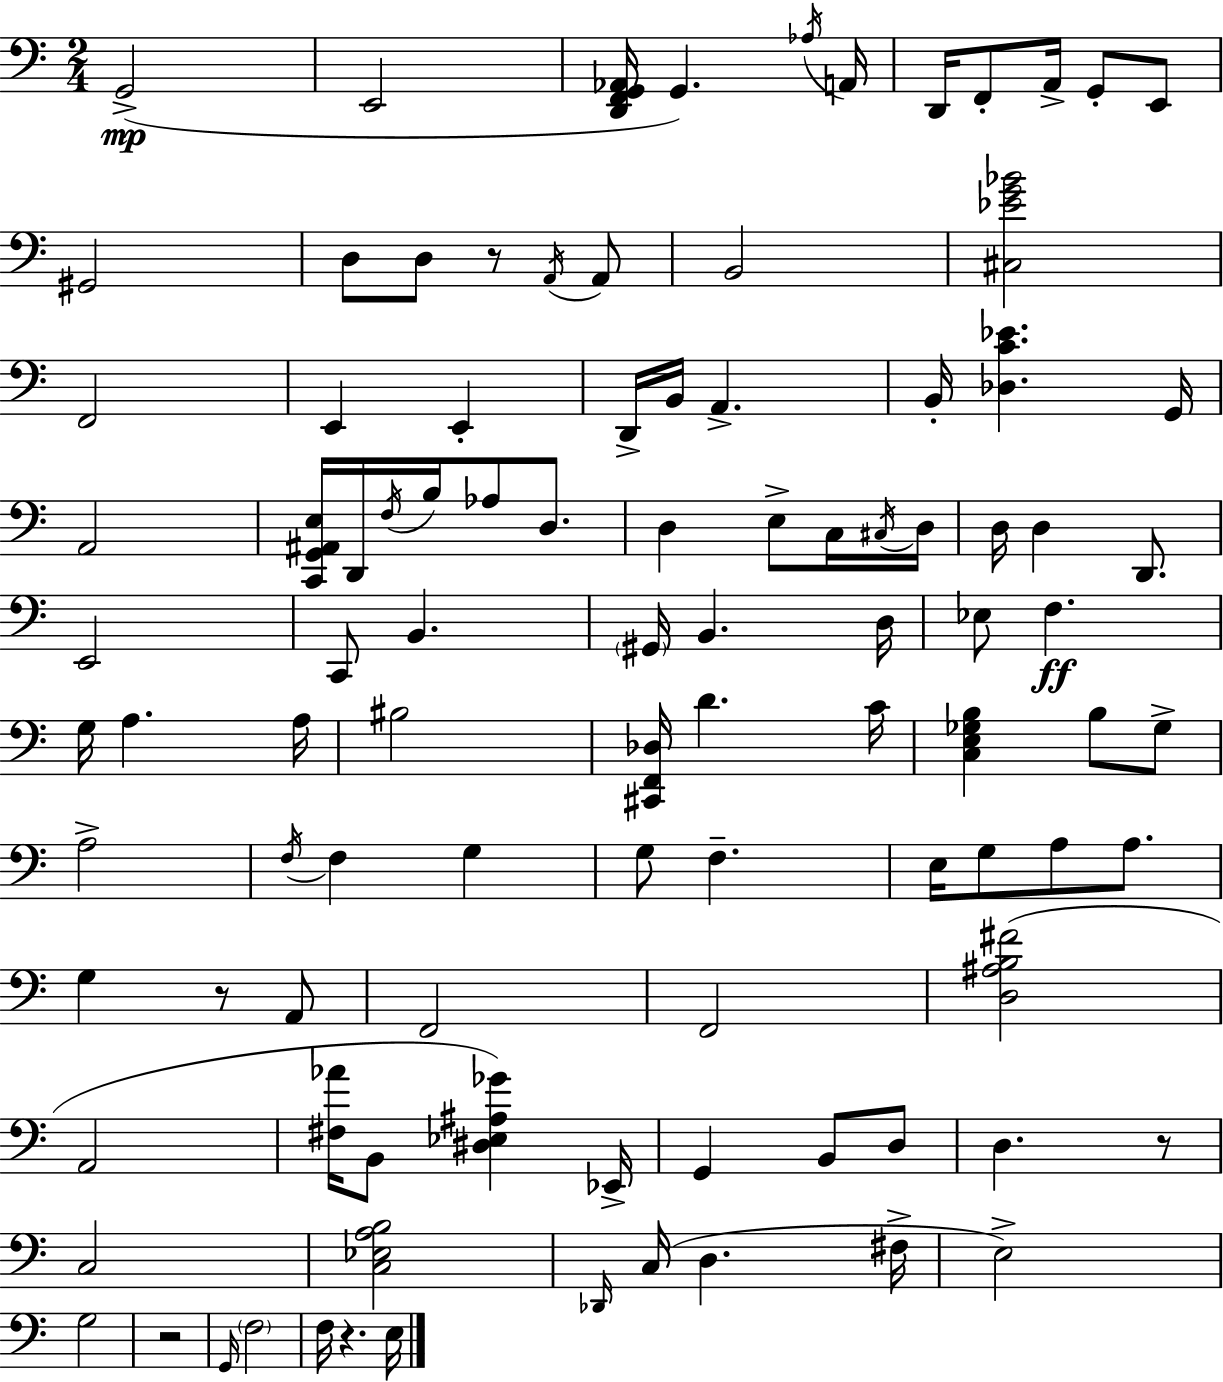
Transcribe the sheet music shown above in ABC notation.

X:1
T:
M:2/4
L:1/8
K:C clef=bass
(!mp!!accent!G,,4 | E,,4 | [D,,F,,G,,_A,,]/2 G,,3) {/_A,/2} =A,,/2 | D,,/2 .F,, !accent!A,,/2 .G,, E,, |
^G,,4 | D, D, z {/A,,/2} A,, | B,,4 | [^C,_EG_B]4 |
F,,4 | E,,2 .E,,2 | !accent!D,,/2 B,,/2 !accent!A,,3 | .B,,/2 [_D,C_E]3 G,,/2 |
A,,4 | [C,,G,,^A,,E,]/2 D,,/2 {/F,/2} B,/2 _A, D,3/2 | D,2 !accent!E, C,/2 {/^C,/2} D,/2 | D,/2 D,2 D,,3/2 |
E,,4 | C,, B,,3 | ^G,,/2 B,,3 D,/2 | _E, !ff!F,3 |
G,/2 A,3 A,/2 | ^B,4 | [^C,,F,,_D,]/2 =D3 =C/2 | [C,E,_G,B,]2 B, !accent!_G, |
!accent!A,4 | {/F,/2} F,2 G,2 | G, !tenuto!F,3 | E,/2 G, A, A,3/2 |
G,2 z A,, | F,,4 | F,,4 | ([D,^A,B,^F]4 |
A,,4 | [^F,_A]/2 B,, [^D,_E,^A,_G]2) !accent!_E,,/2 | G,,2 B,, D, | D,3 z |
C,4 | [C,_E,A,B,]4 | {_D,,/2} (C,/2 =D,3 !accent!^F,/2 | !accent!E,4) |
G,4 | z4 | {G,,/2} F,4 | F,/2 z3 E,/2 |]